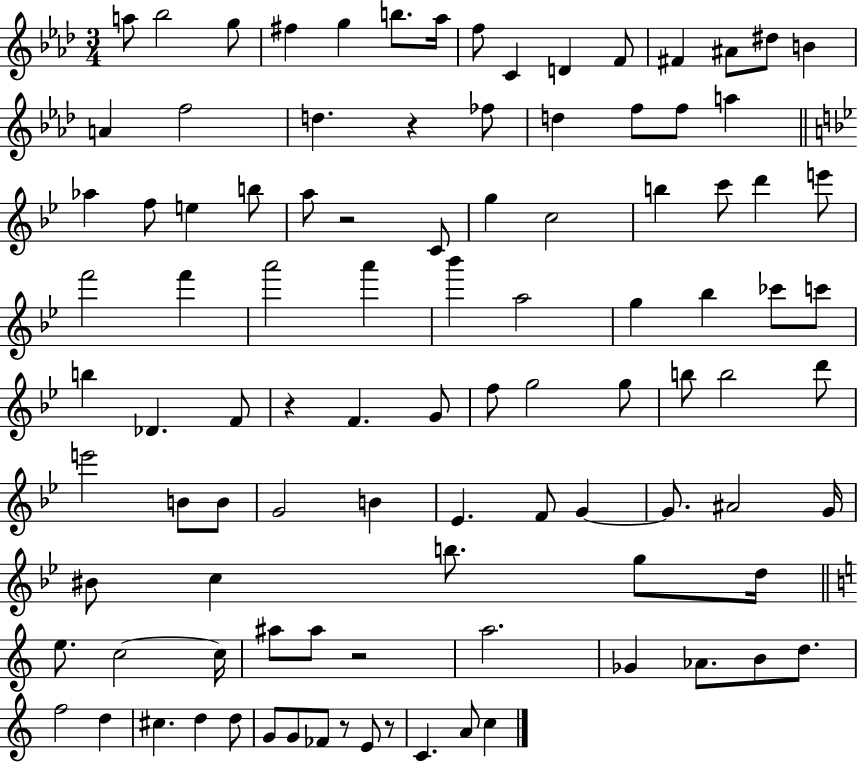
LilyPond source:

{
  \clef treble
  \numericTimeSignature
  \time 3/4
  \key aes \major
  a''8 bes''2 g''8 | fis''4 g''4 b''8. aes''16 | f''8 c'4 d'4 f'8 | fis'4 ais'8 dis''8 b'4 | \break a'4 f''2 | d''4. r4 fes''8 | d''4 f''8 f''8 a''4 | \bar "||" \break \key bes \major aes''4 f''8 e''4 b''8 | a''8 r2 c'8 | g''4 c''2 | b''4 c'''8 d'''4 e'''8 | \break f'''2 f'''4 | a'''2 a'''4 | bes'''4 a''2 | g''4 bes''4 ces'''8 c'''8 | \break b''4 des'4. f'8 | r4 f'4. g'8 | f''8 g''2 g''8 | b''8 b''2 d'''8 | \break e'''2 b'8 b'8 | g'2 b'4 | ees'4. f'8 g'4~ | g'8. ais'2 g'16 | \break bis'8 c''4 b''8. g''8 d''16 | \bar "||" \break \key a \minor e''8. c''2~ c''16 | ais''8 ais''8 r2 | a''2. | ges'4 aes'8. b'8 d''8. | \break f''2 d''4 | cis''4. d''4 d''8 | g'8 g'8 fes'8 r8 e'8 r8 | c'4. a'8 c''4 | \break \bar "|."
}